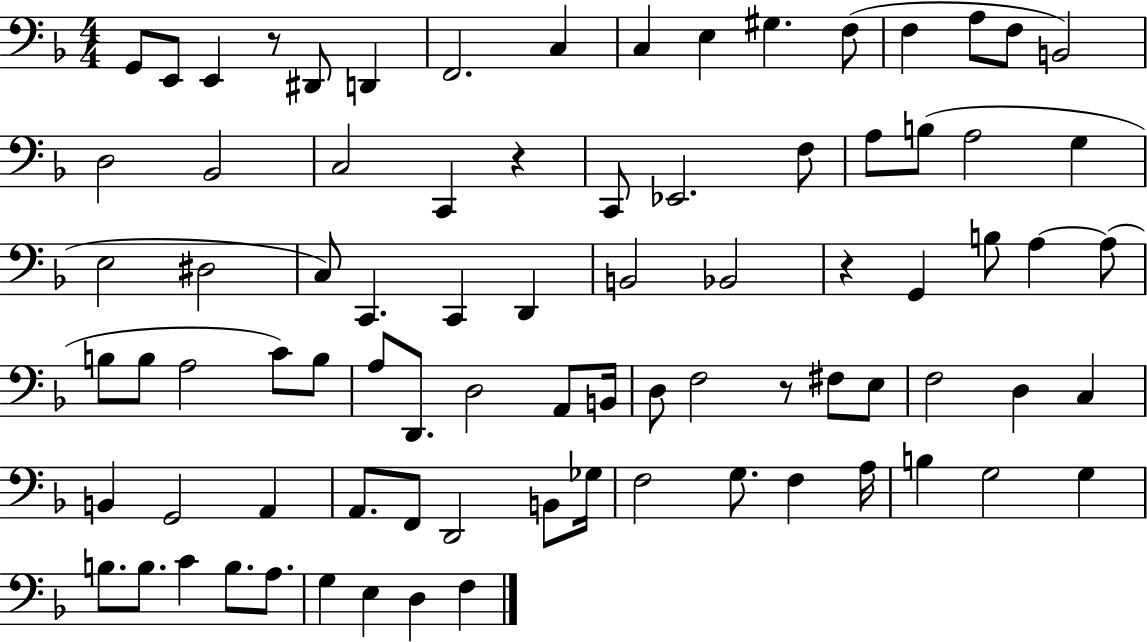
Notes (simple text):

G2/e E2/e E2/q R/e D#2/e D2/q F2/h. C3/q C3/q E3/q G#3/q. F3/e F3/q A3/e F3/e B2/h D3/h Bb2/h C3/h C2/q R/q C2/e Eb2/h. F3/e A3/e B3/e A3/h G3/q E3/h D#3/h C3/e C2/q. C2/q D2/q B2/h Bb2/h R/q G2/q B3/e A3/q A3/e B3/e B3/e A3/h C4/e B3/e A3/e D2/e. D3/h A2/e B2/s D3/e F3/h R/e F#3/e E3/e F3/h D3/q C3/q B2/q G2/h A2/q A2/e. F2/e D2/h B2/e Gb3/s F3/h G3/e. F3/q A3/s B3/q G3/h G3/q B3/e. B3/e. C4/q B3/e. A3/e. G3/q E3/q D3/q F3/q